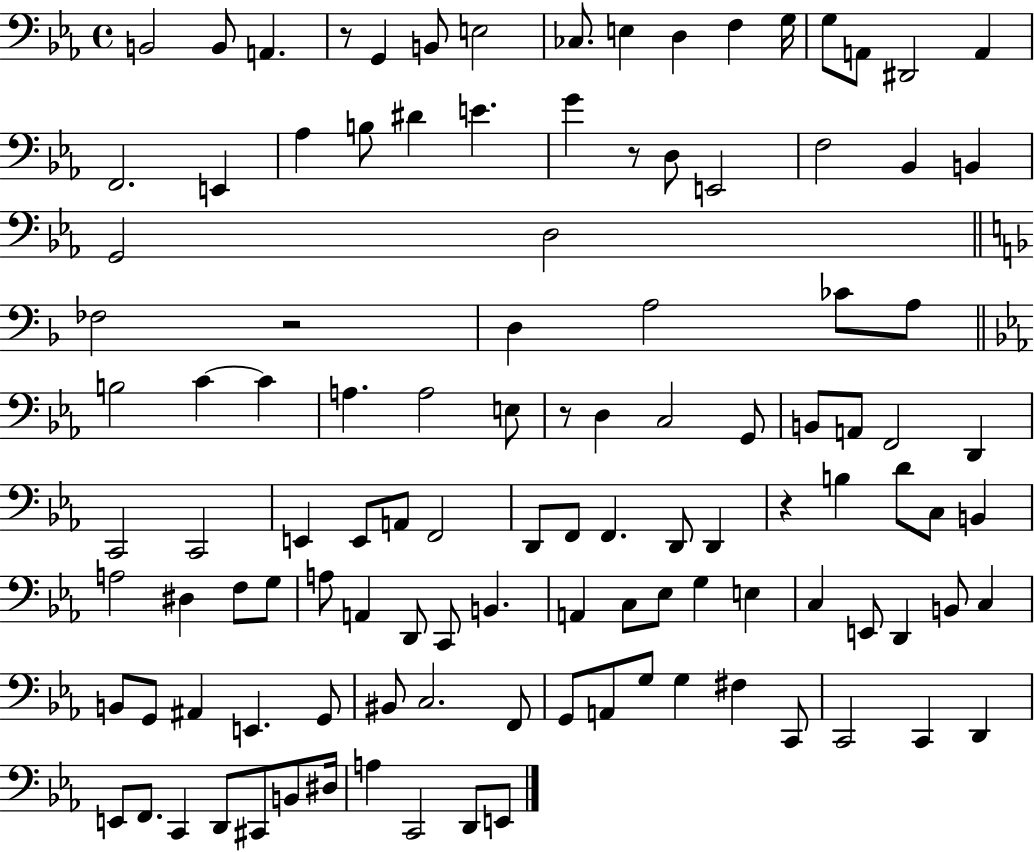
X:1
T:
M:C
L:1/8
K:Eb clef=bass
=B,,4 =B,, =A,,3 | z G,,2 =B,, =E,4 | _C,3/2 =E,2 D,2 F,2 G,/2 | G, =A,, ^D,,4 =A,,2 |
F,,6 =E,,2 | A,2 =B, ^D2 =E3 | G2 z D, =E,,4 | F,4 B,,2 =B,,2 |
G,,4 D,4 ||
K:F clef=bass
_F,4 z4 | D,2 A,4 _C A, ||
K:Cm clef=bass
=B,4 C2- C2 | =A,3 =A,4 =E, | z D,2 C,4 G,, | =B,, =A,, F,,4 D,,2 |
C,,4 C,,4 | =E,,2 =E,, =A,, F,,4 | D,, F,, F,,3 D,, D,,2 | z2 =B,2 D C, =B,,2 |
=A,4 ^D,2 F, G, | =A, =A,,2 D,, C,, =B,,3 | =A,,2 C, E, G,2 =E,2 | C,2 =E,, D,,2 =B,, C,2 |
=B,, G,, ^A,,2 =E,,3 G,, | ^B,, C,6 F,, | G,, =A,, G, G,2 ^F,2 C,, | C,,4 C,,2 D,,2 |
=E,, F,,3/2 C,,2 D,, ^C,, =B,, ^D,/2 | =A,2 C,,4 D,, =E,, |]